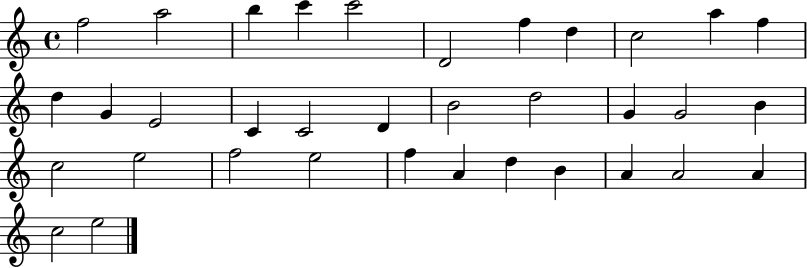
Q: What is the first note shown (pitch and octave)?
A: F5